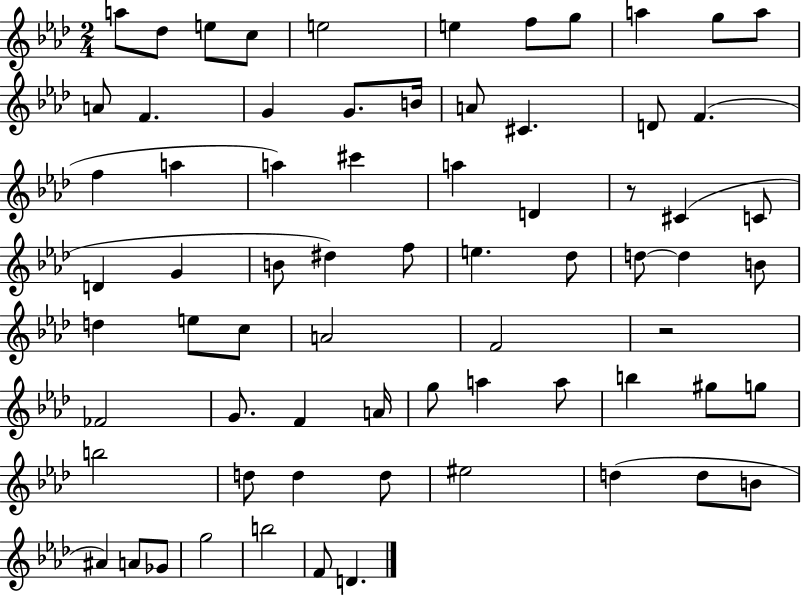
A5/e Db5/e E5/e C5/e E5/h E5/q F5/e G5/e A5/q G5/e A5/e A4/e F4/q. G4/q G4/e. B4/s A4/e C#4/q. D4/e F4/q. F5/q A5/q A5/q C#6/q A5/q D4/q R/e C#4/q C4/e D4/q G4/q B4/e D#5/q F5/e E5/q. Db5/e D5/e D5/q B4/e D5/q E5/e C5/e A4/h F4/h R/h Fb4/h G4/e. F4/q A4/s G5/e A5/q A5/e B5/q G#5/e G5/e B5/h D5/e D5/q D5/e E#5/h D5/q D5/e B4/e A#4/q A4/e Gb4/e G5/h B5/h F4/e D4/q.